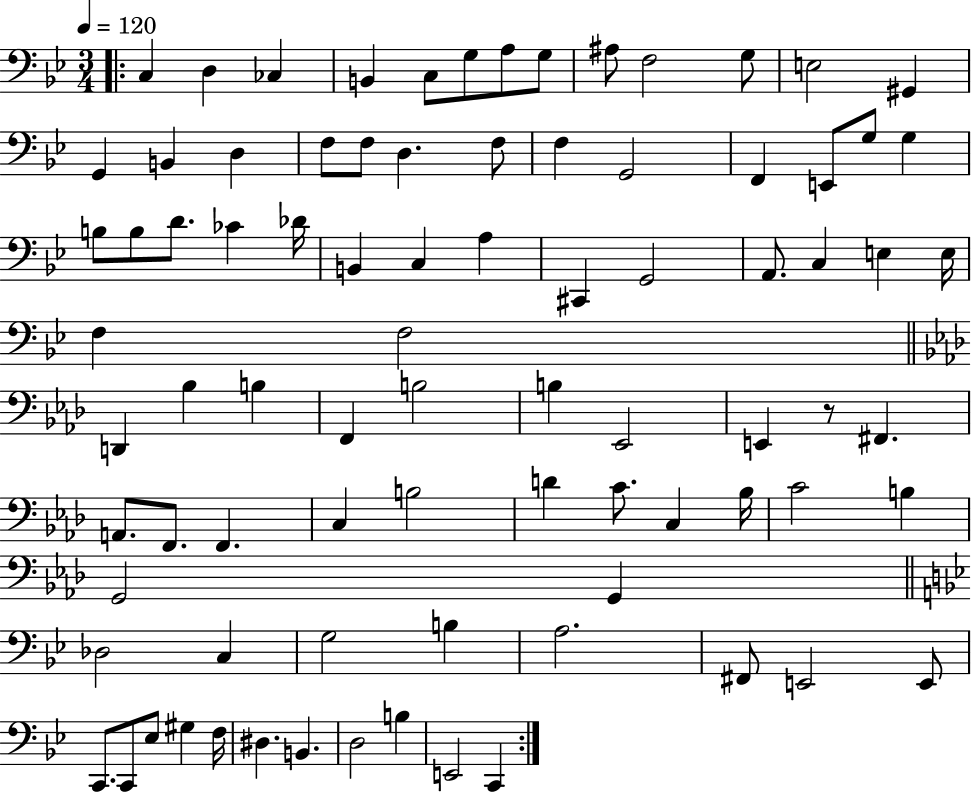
{
  \clef bass
  \numericTimeSignature
  \time 3/4
  \key bes \major
  \tempo 4 = 120
  \repeat volta 2 { \bar ".|:" c4 d4 ces4 | b,4 c8 g8 a8 g8 | ais8 f2 g8 | e2 gis,4 | \break g,4 b,4 d4 | f8 f8 d4. f8 | f4 g,2 | f,4 e,8 g8 g4 | \break b8 b8 d'8. ces'4 des'16 | b,4 c4 a4 | cis,4 g,2 | a,8. c4 e4 e16 | \break f4 f2 | \bar "||" \break \key aes \major d,4 bes4 b4 | f,4 b2 | b4 ees,2 | e,4 r8 fis,4. | \break a,8. f,8. f,4. | c4 b2 | d'4 c'8. c4 bes16 | c'2 b4 | \break g,2 g,4 | \bar "||" \break \key g \minor des2 c4 | g2 b4 | a2. | fis,8 e,2 e,8 | \break c,8. c,8 ees8 gis4 f16 | dis4. b,4. | d2 b4 | e,2 c,4 | \break }
}